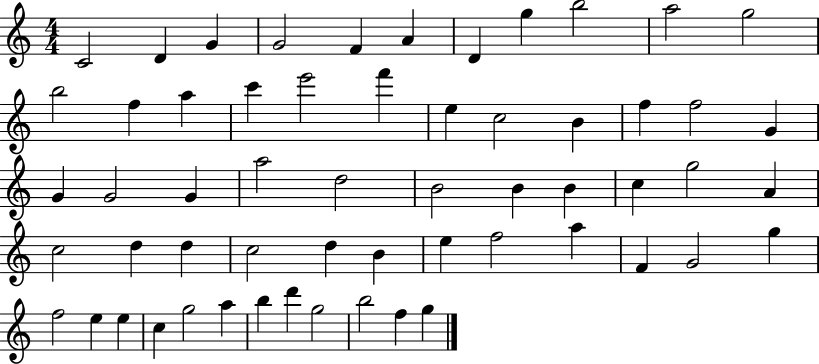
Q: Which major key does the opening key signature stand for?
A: C major